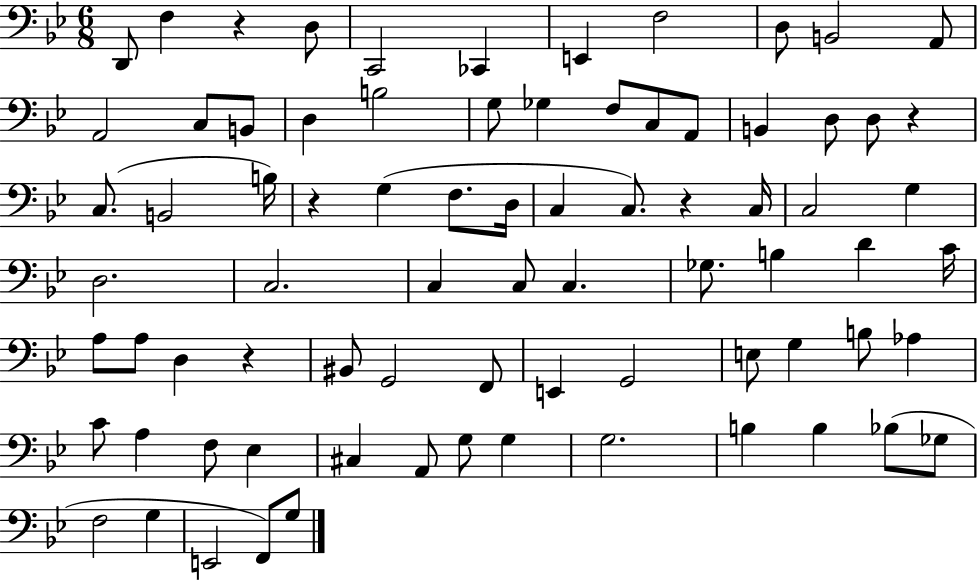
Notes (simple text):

D2/e F3/q R/q D3/e C2/h Cb2/q E2/q F3/h D3/e B2/h A2/e A2/h C3/e B2/e D3/q B3/h G3/e Gb3/q F3/e C3/e A2/e B2/q D3/e D3/e R/q C3/e. B2/h B3/s R/q G3/q F3/e. D3/s C3/q C3/e. R/q C3/s C3/h G3/q D3/h. C3/h. C3/q C3/e C3/q. Gb3/e. B3/q D4/q C4/s A3/e A3/e D3/q R/q B#2/e G2/h F2/e E2/q G2/h E3/e G3/q B3/e Ab3/q C4/e A3/q F3/e Eb3/q C#3/q A2/e G3/e G3/q G3/h. B3/q B3/q Bb3/e Gb3/e F3/h G3/q E2/h F2/e G3/e